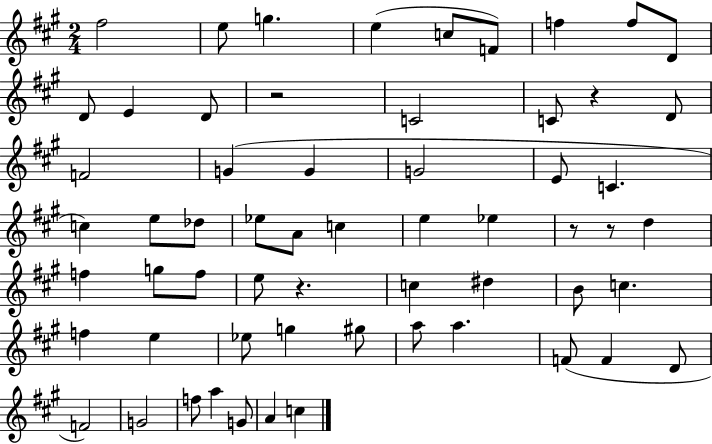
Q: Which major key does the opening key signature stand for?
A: A major